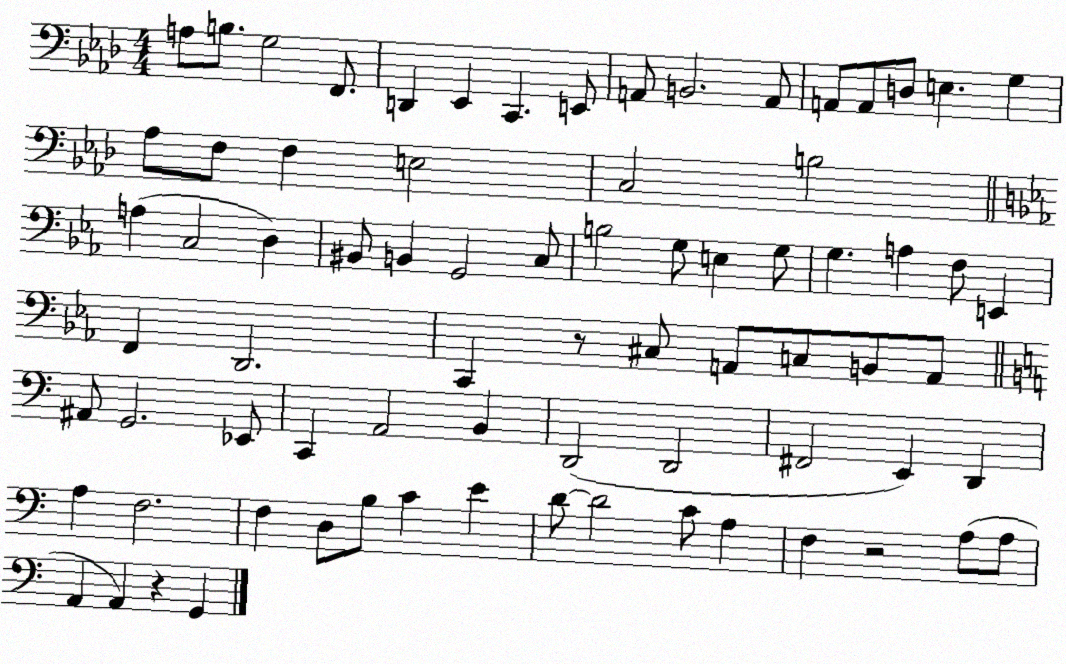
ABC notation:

X:1
T:
M:4/4
L:1/8
K:Ab clef=bass
=A, =B,3/2 G,4 F,,3/2 | =D,,2 E,,2 C,,3 =E,, | =A,, =B,,6 =A,, | =A,, =A,, =D, =E,3 G,2 |
A, F, F,2 =E,4 | C,4 =B,4 ||
K:Cm clef=bass
(=A,2 C,4 D,2) | ^B,, =B,,2 G,,4 C, | =B,4 G, =E,2 G, | G,3 =A,2 F, =E,,2 |
F,,2 D,,6 | C,,2 z ^C, =A,, =C, =B,, =A,, ||
K:C clef=bass
^A,, G,,6 _E,, | C,,2 A,,4 B,,2 | (D,,4 D,,4 | ^F,,4 E,,2) D,,2 |
A,2 F,6 | F,2 D, B, C2 E2 | D- D4 C A,2 | F,2 z4 (A, A, |
A,,2 A,,2) z2 G,,2 |]